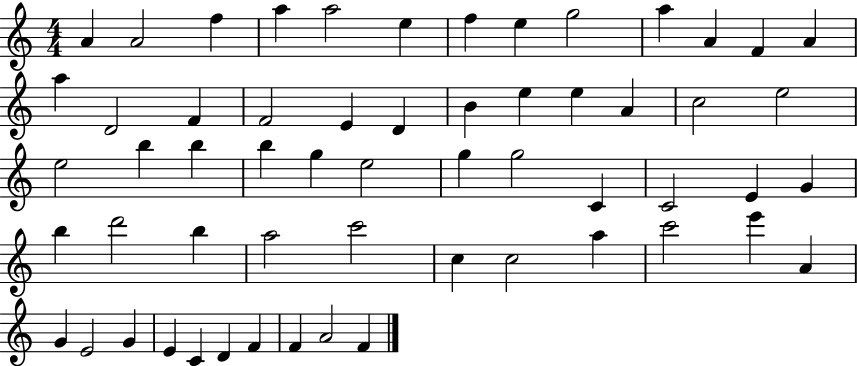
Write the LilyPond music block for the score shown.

{
  \clef treble
  \numericTimeSignature
  \time 4/4
  \key c \major
  a'4 a'2 f''4 | a''4 a''2 e''4 | f''4 e''4 g''2 | a''4 a'4 f'4 a'4 | \break a''4 d'2 f'4 | f'2 e'4 d'4 | b'4 e''4 e''4 a'4 | c''2 e''2 | \break e''2 b''4 b''4 | b''4 g''4 e''2 | g''4 g''2 c'4 | c'2 e'4 g'4 | \break b''4 d'''2 b''4 | a''2 c'''2 | c''4 c''2 a''4 | c'''2 e'''4 a'4 | \break g'4 e'2 g'4 | e'4 c'4 d'4 f'4 | f'4 a'2 f'4 | \bar "|."
}